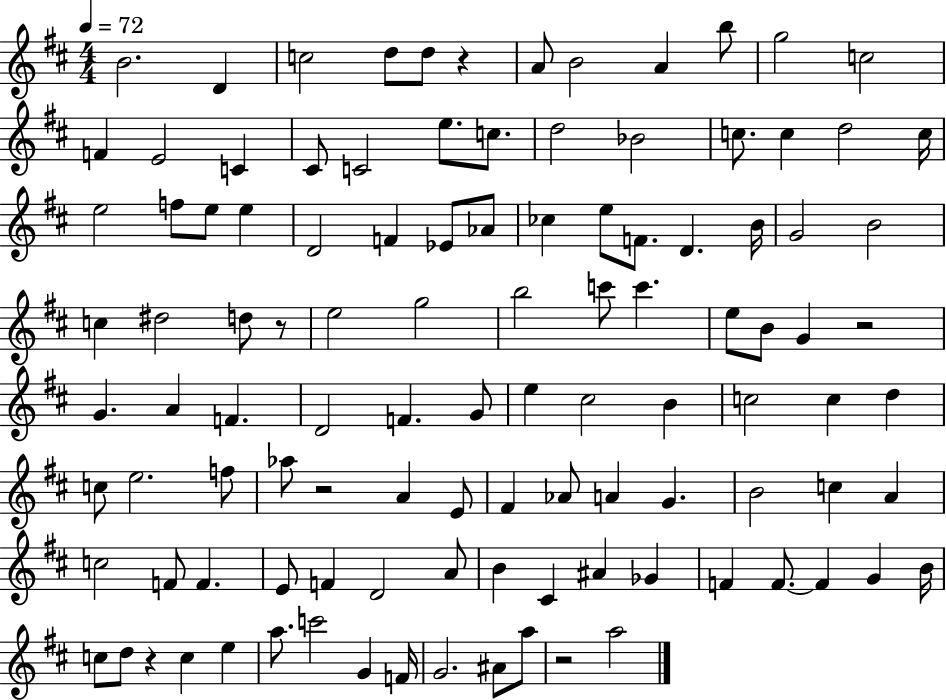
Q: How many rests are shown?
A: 6